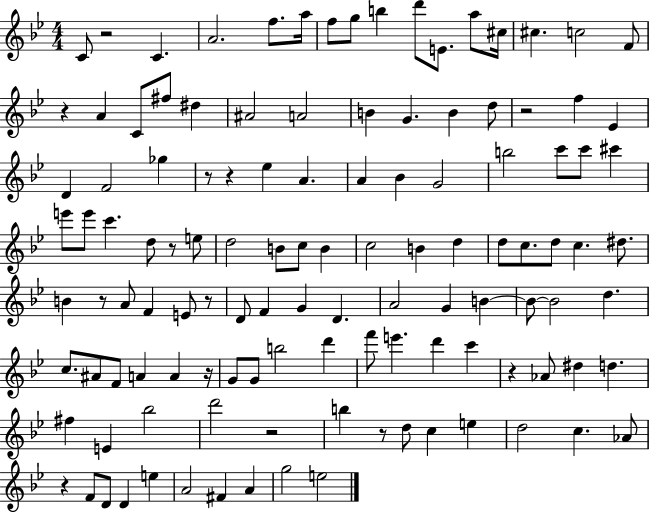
C4/e R/h C4/q. A4/h. F5/e. A5/s F5/e G5/e B5/q D6/e E4/e. A5/e C#5/s C#5/q. C5/h F4/e R/q A4/q C4/e F#5/e D#5/q A#4/h A4/h B4/q G4/q. B4/q D5/e R/h F5/q Eb4/q D4/q F4/h Gb5/q R/e R/q Eb5/q A4/q. A4/q Bb4/q G4/h B5/h C6/e C6/e C#6/q E6/e E6/e C6/q. D5/e R/e E5/e D5/h B4/e C5/e B4/q C5/h B4/q D5/q D5/e C5/e. D5/e C5/q. D#5/e. B4/q R/e A4/e F4/q E4/e R/e D4/e F4/q G4/q D4/q. A4/h G4/q B4/q B4/e B4/h D5/q. C5/e. A#4/e F4/e A4/q A4/q R/s G4/e G4/e B5/h D6/q F6/e E6/q. D6/q C6/q R/q Ab4/e D#5/q D5/q. F#5/q E4/q Bb5/h D6/h R/h B5/q R/e D5/e C5/q E5/q D5/h C5/q. Ab4/e R/q F4/e D4/e D4/q E5/q A4/h F#4/q A4/q G5/h E5/h